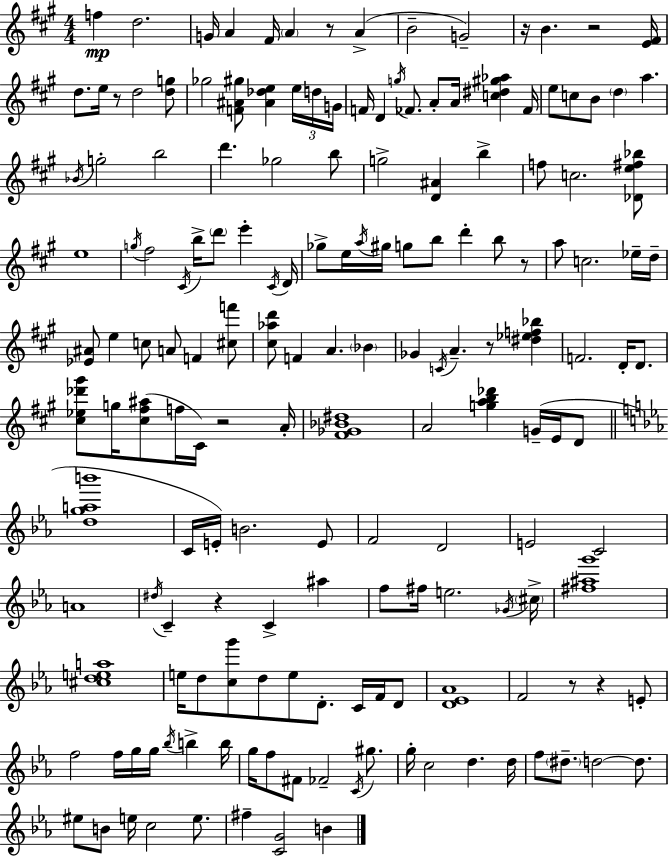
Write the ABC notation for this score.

X:1
T:
M:4/4
L:1/8
K:A
!mp!=f2 d6 | =G/2 A2 F/2 A2 z (!accent!A2 | !tenuto!B4 !tenuto!=G4) | z/2 B3 z4 [EF]/2 |
d3/2 e/2 z d4 [d=g] | _g4 [=F^A^g] [^A_de]2 (3e/2 =d/2 =G/2 | =F/2 D2 {/=g/2} _F3/2 .A A/2 [=c^d^g_a]2 _F/2 | e =c B d2 a3 |
{/_B/2} .=g4 =b4 | d'3 _g4 b | !accent!=g4 [D^A]2 !accent!b2 | =f =c6 [_De^f_b] |
e8 | {/=g/2} f4 {/C/2} !accent!b/2 d' .e'2 {/C/2} D/2 | !accent!_g e/2 {/a/2} ^g/2 =g b .d'2 b z | a =c6 !tenuto!_e/2 !tenuto!d/2 |
[_E^A] =e2 =c =A =F2 [^c=f'] | [c_ad'] =F2 =A3 _B2 | _G2 {/=C/2} !tenuto!A3 z [^d_e=f_b]2 | =F6 .D/2 D3/2 |
[c_e_d'g'] =g/2 ([cf^a] =f/2 C/2) z4 .=A/2 | [F_G_B^d]8 | A4 [=gab_d']2 (!tenuto!=G/2 E/2 =D ||
K:Cm
[dg=a=b']8 | C/2 .=E/2) =B6 =E | F4 D4 | =E4 C4 |
=A8 | {/^d/2} !tenuto!C2 z2 !accent!C2 ^a2 | f ^f/2 =e6 {/_G/2} !accent!^c/2 | [^f^ag']8 |
[^cd=e=a]8 | =e/2 d [cg'] d =e .D3/2 C/2 F/2 D | [DEA]8 | F4 z z2 .=E |
f4 f/2 g/2 g/2 {/b/2} !accent!=b2 =b/2 | g/2 f ^F !tenuto!_F4 {/C/2} ^g3/2 | .g/2 c4 d3 d/2 | f !tenuto!^d3/2 =d4- =d3/2 |
^e =B =e/2 c4 =e3/2 | !tenuto!^f2 [CG]4 =B2 |]